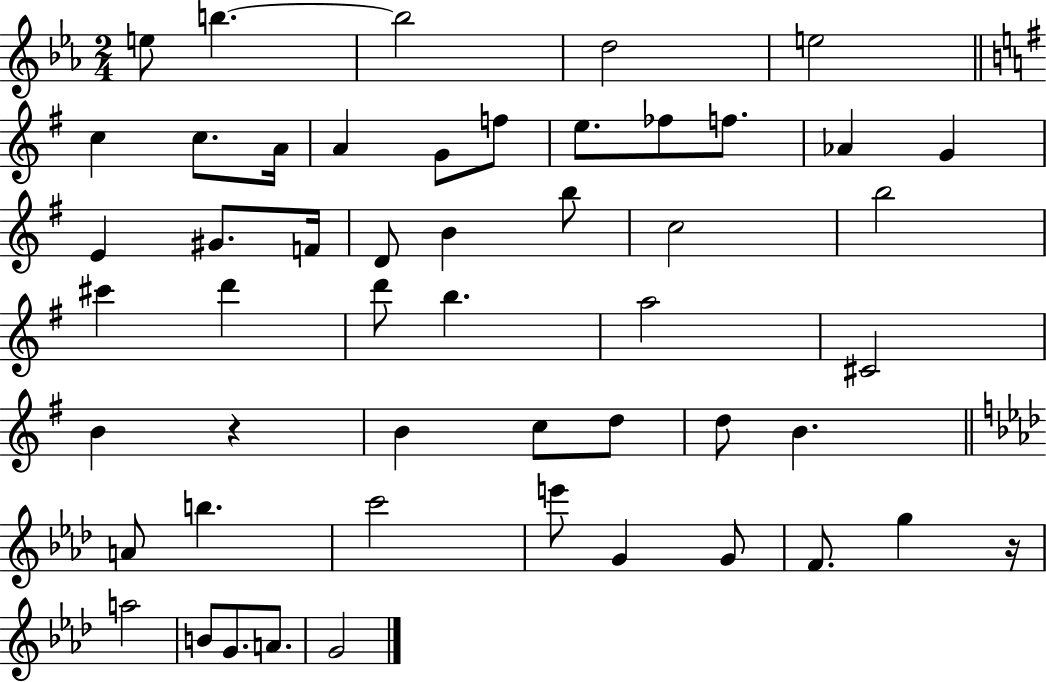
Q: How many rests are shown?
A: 2